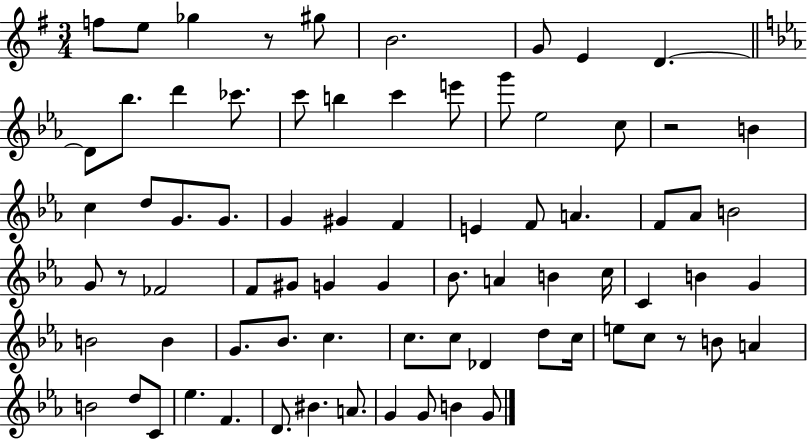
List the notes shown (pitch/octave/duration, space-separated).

F5/e E5/e Gb5/q R/e G#5/e B4/h. G4/e E4/q D4/q. D4/e Bb5/e. D6/q Cb6/e. C6/e B5/q C6/q E6/e G6/e Eb5/h C5/e R/h B4/q C5/q D5/e G4/e. G4/e. G4/q G#4/q F4/q E4/q F4/e A4/q. F4/e Ab4/e B4/h G4/e R/e Fb4/h F4/e G#4/e G4/q G4/q Bb4/e. A4/q B4/q C5/s C4/q B4/q G4/q B4/h B4/q G4/e. Bb4/e. C5/q. C5/e. C5/e Db4/q D5/e C5/s E5/e C5/e R/e B4/e A4/q B4/h D5/e C4/e Eb5/q. F4/q. D4/e. B#4/q. A4/e. G4/q G4/e B4/q G4/e